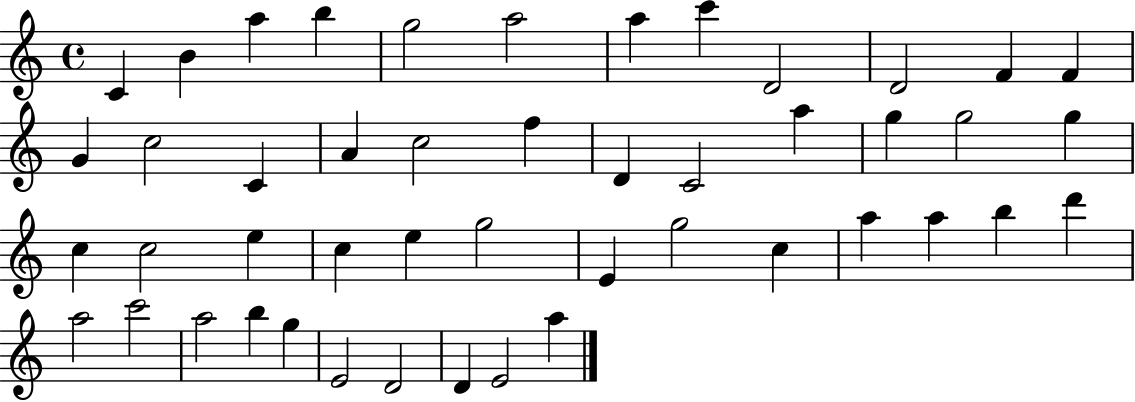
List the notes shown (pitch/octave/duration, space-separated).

C4/q B4/q A5/q B5/q G5/h A5/h A5/q C6/q D4/h D4/h F4/q F4/q G4/q C5/h C4/q A4/q C5/h F5/q D4/q C4/h A5/q G5/q G5/h G5/q C5/q C5/h E5/q C5/q E5/q G5/h E4/q G5/h C5/q A5/q A5/q B5/q D6/q A5/h C6/h A5/h B5/q G5/q E4/h D4/h D4/q E4/h A5/q